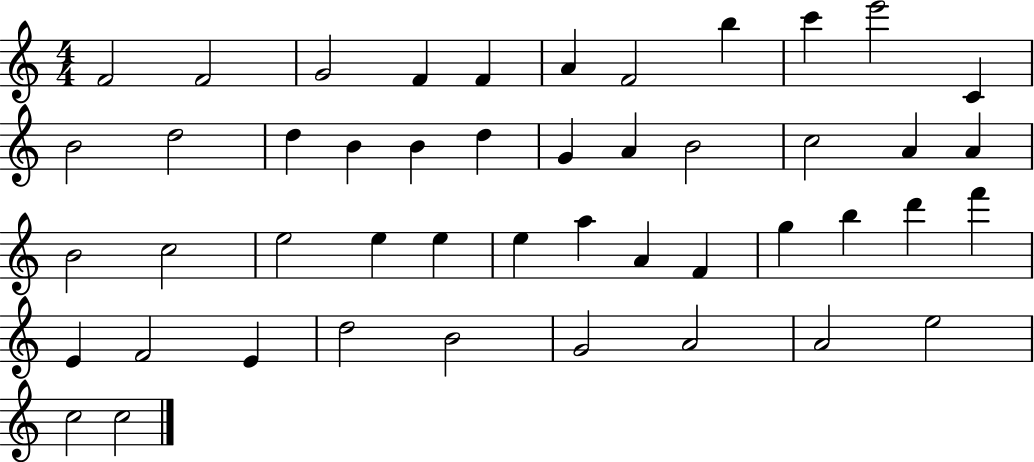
{
  \clef treble
  \numericTimeSignature
  \time 4/4
  \key c \major
  f'2 f'2 | g'2 f'4 f'4 | a'4 f'2 b''4 | c'''4 e'''2 c'4 | \break b'2 d''2 | d''4 b'4 b'4 d''4 | g'4 a'4 b'2 | c''2 a'4 a'4 | \break b'2 c''2 | e''2 e''4 e''4 | e''4 a''4 a'4 f'4 | g''4 b''4 d'''4 f'''4 | \break e'4 f'2 e'4 | d''2 b'2 | g'2 a'2 | a'2 e''2 | \break c''2 c''2 | \bar "|."
}